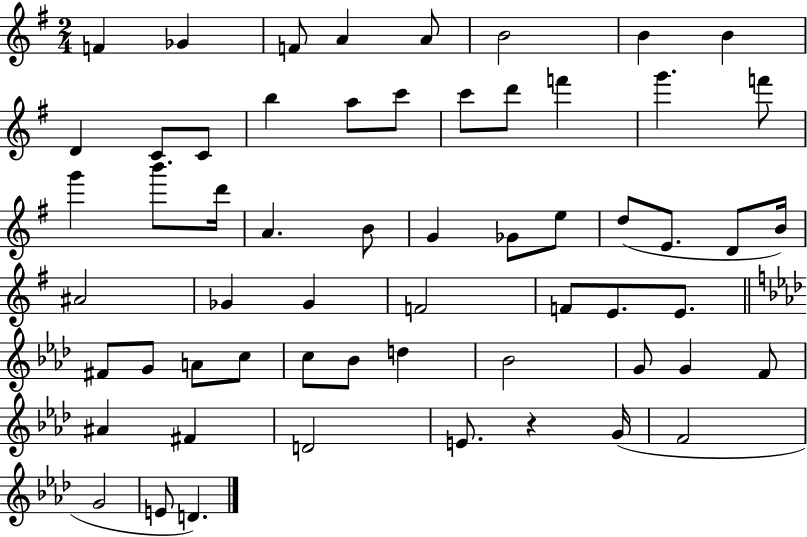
{
  \clef treble
  \numericTimeSignature
  \time 2/4
  \key g \major
  f'4 ges'4 | f'8 a'4 a'8 | b'2 | b'4 b'4 | \break d'4 c'8 c'8 | b''4 a''8 c'''8 | c'''8 d'''8 f'''4 | g'''4. f'''8 | \break g'''4 b'''8. d'''16 | a'4. b'8 | g'4 ges'8 e''8 | d''8( e'8. d'8 b'16) | \break ais'2 | ges'4 ges'4 | f'2 | f'8 e'8. e'8. | \break \bar "||" \break \key aes \major fis'8 g'8 a'8 c''8 | c''8 bes'8 d''4 | bes'2 | g'8 g'4 f'8 | \break ais'4 fis'4 | d'2 | e'8. r4 g'16( | f'2 | \break g'2 | e'8 d'4.) | \bar "|."
}